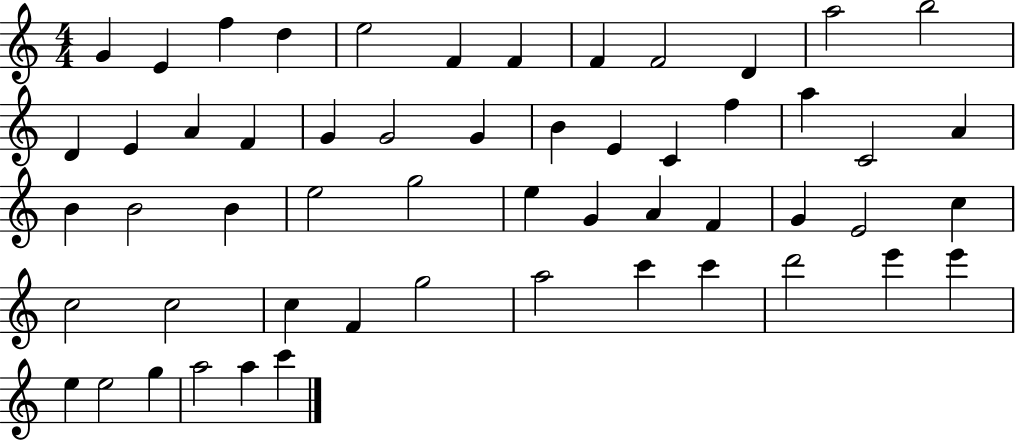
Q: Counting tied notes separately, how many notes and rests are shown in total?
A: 55